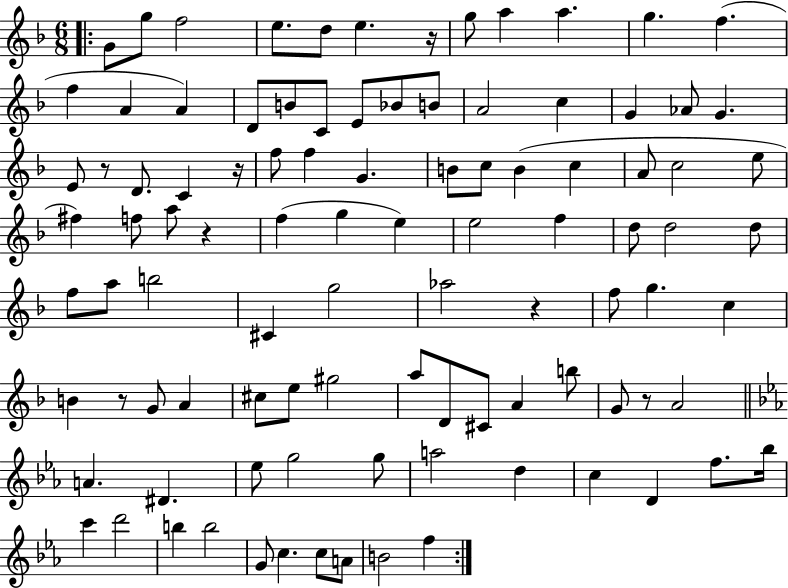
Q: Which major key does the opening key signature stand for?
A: F major